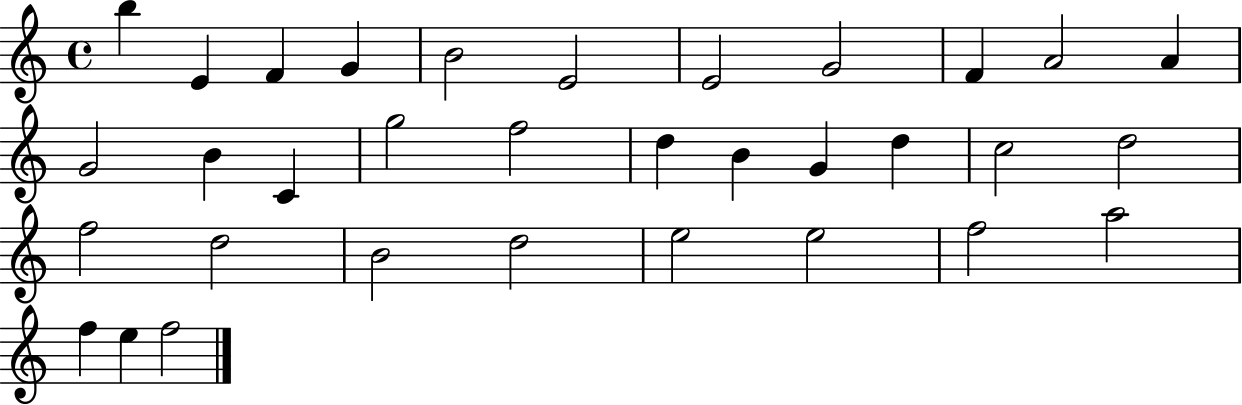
{
  \clef treble
  \time 4/4
  \defaultTimeSignature
  \key c \major
  b''4 e'4 f'4 g'4 | b'2 e'2 | e'2 g'2 | f'4 a'2 a'4 | \break g'2 b'4 c'4 | g''2 f''2 | d''4 b'4 g'4 d''4 | c''2 d''2 | \break f''2 d''2 | b'2 d''2 | e''2 e''2 | f''2 a''2 | \break f''4 e''4 f''2 | \bar "|."
}